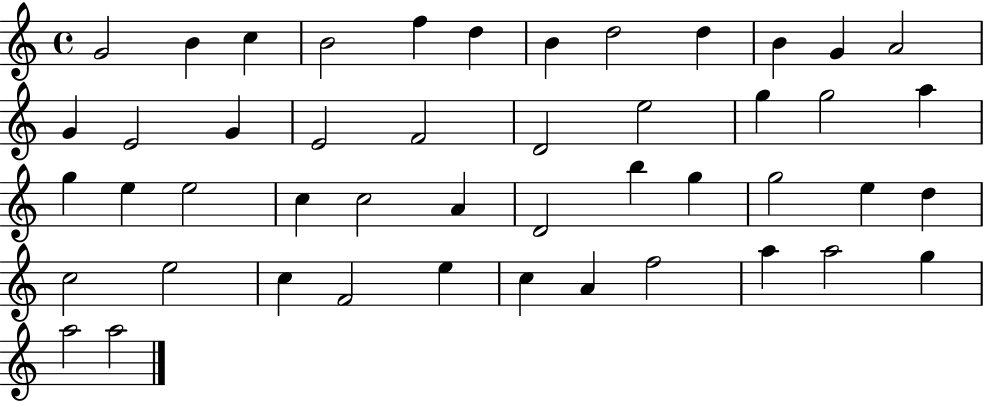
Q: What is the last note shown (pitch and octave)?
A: A5